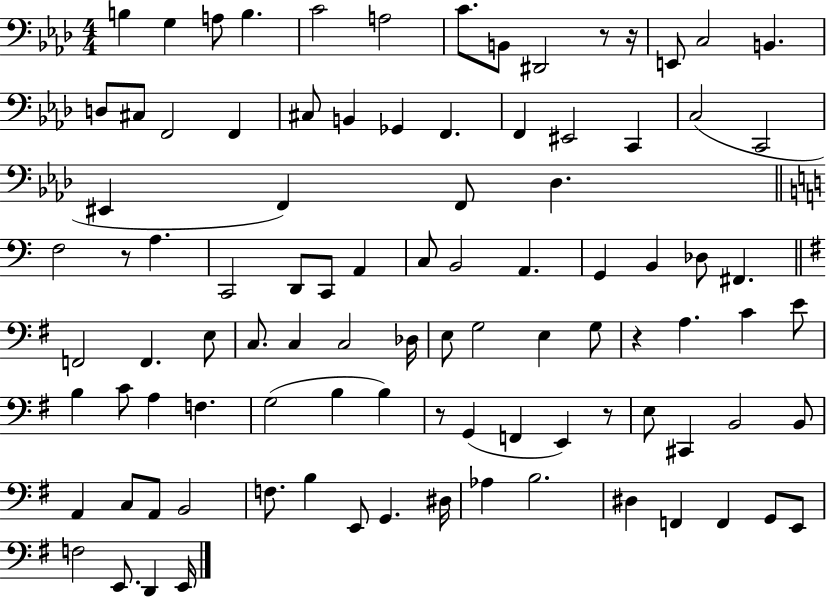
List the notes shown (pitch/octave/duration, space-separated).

B3/q G3/q A3/e B3/q. C4/h A3/h C4/e. B2/e D#2/h R/e R/s E2/e C3/h B2/q. D3/e C#3/e F2/h F2/q C#3/e B2/q Gb2/q F2/q. F2/q E#2/h C2/q C3/h C2/h E#2/q F2/q F2/e Db3/q. F3/h R/e A3/q. C2/h D2/e C2/e A2/q C3/e B2/h A2/q. G2/q B2/q Db3/e F#2/q. F2/h F2/q. E3/e C3/e. C3/q C3/h Db3/s E3/e G3/h E3/q G3/e R/q A3/q. C4/q E4/e B3/q C4/e A3/q F3/q. G3/h B3/q B3/q R/e G2/q F2/q E2/q R/e E3/e C#2/q B2/h B2/e A2/q C3/e A2/e B2/h F3/e. B3/q E2/e G2/q. D#3/s Ab3/q B3/h. D#3/q F2/q F2/q G2/e E2/e F3/h E2/e. D2/q E2/s